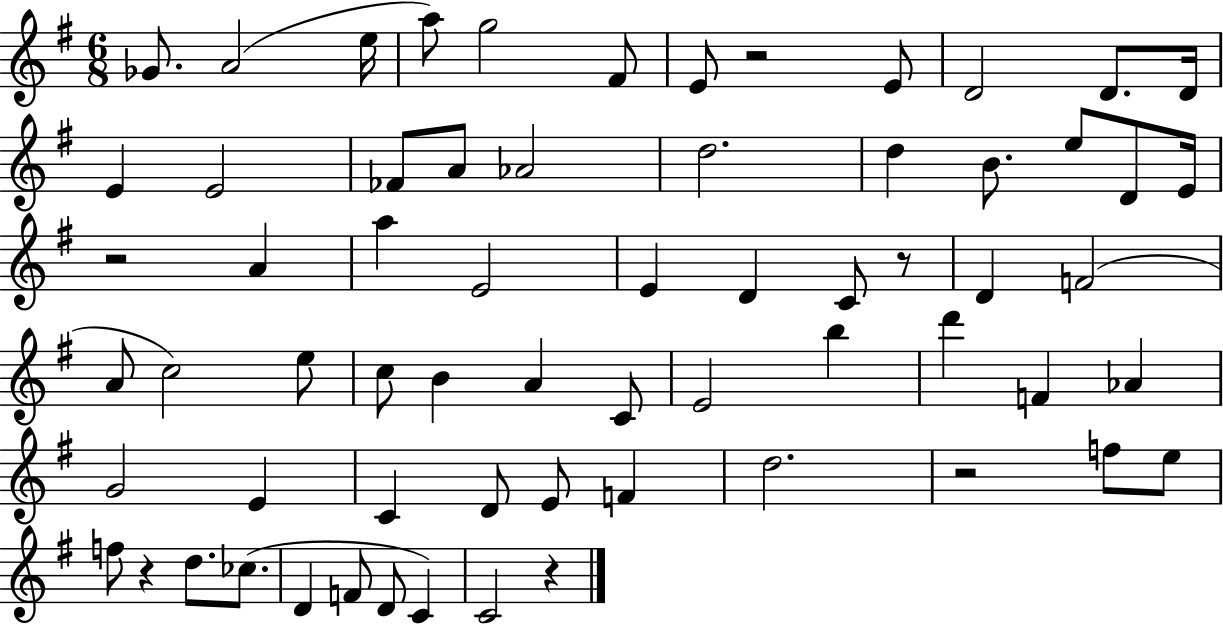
X:1
T:
M:6/8
L:1/8
K:G
_G3/2 (A4 e/2 | a) g4 F | E z4 E | D4 D3/2 D/2 |
E2 E4 | _F A _A4 | d6 | d2 B3/2 e D E/2 |
z4 A2 | a2 E4 | E2 D2 C z | D2 (=F4 |
A c4) e | c B2 A2 C | E4 b2 | d'2 =F2 _A2 |
G4 E2 | C2 D E =F2 | d6 | z4 =f e |
=f z2 d3/2 (_c3/2 | D2 =F D C2) | C4 z2 |]